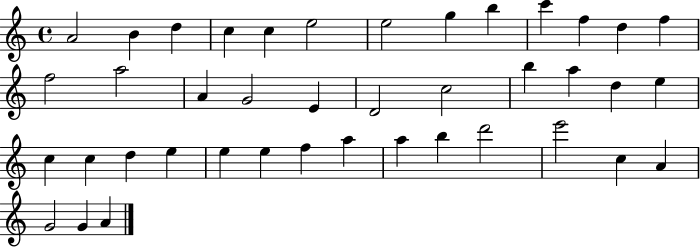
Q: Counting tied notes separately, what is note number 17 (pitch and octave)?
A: G4